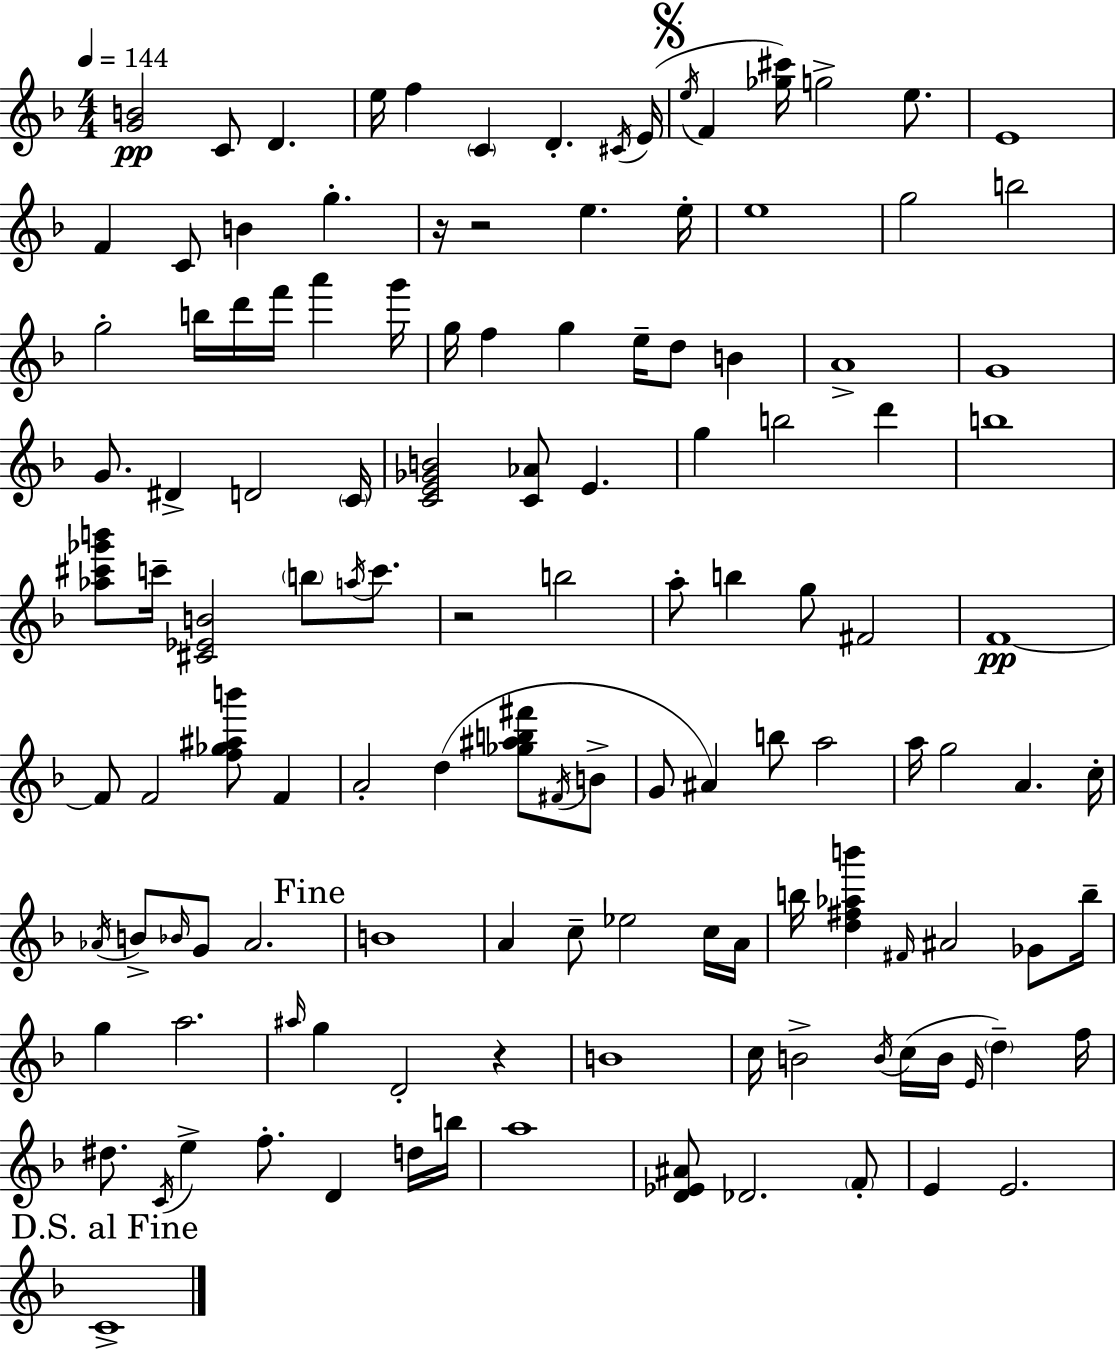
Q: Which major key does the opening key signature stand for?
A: F major